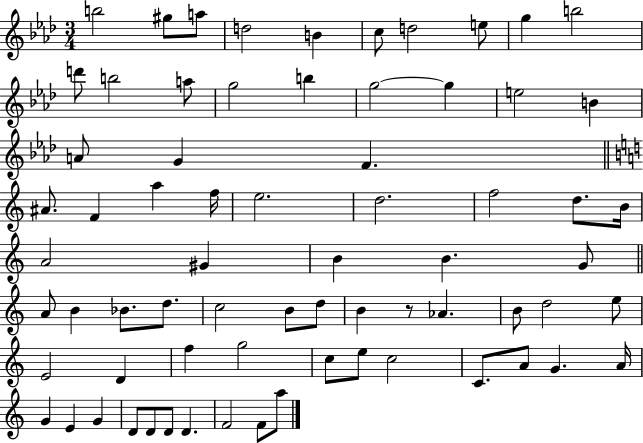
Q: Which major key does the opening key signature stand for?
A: Ab major